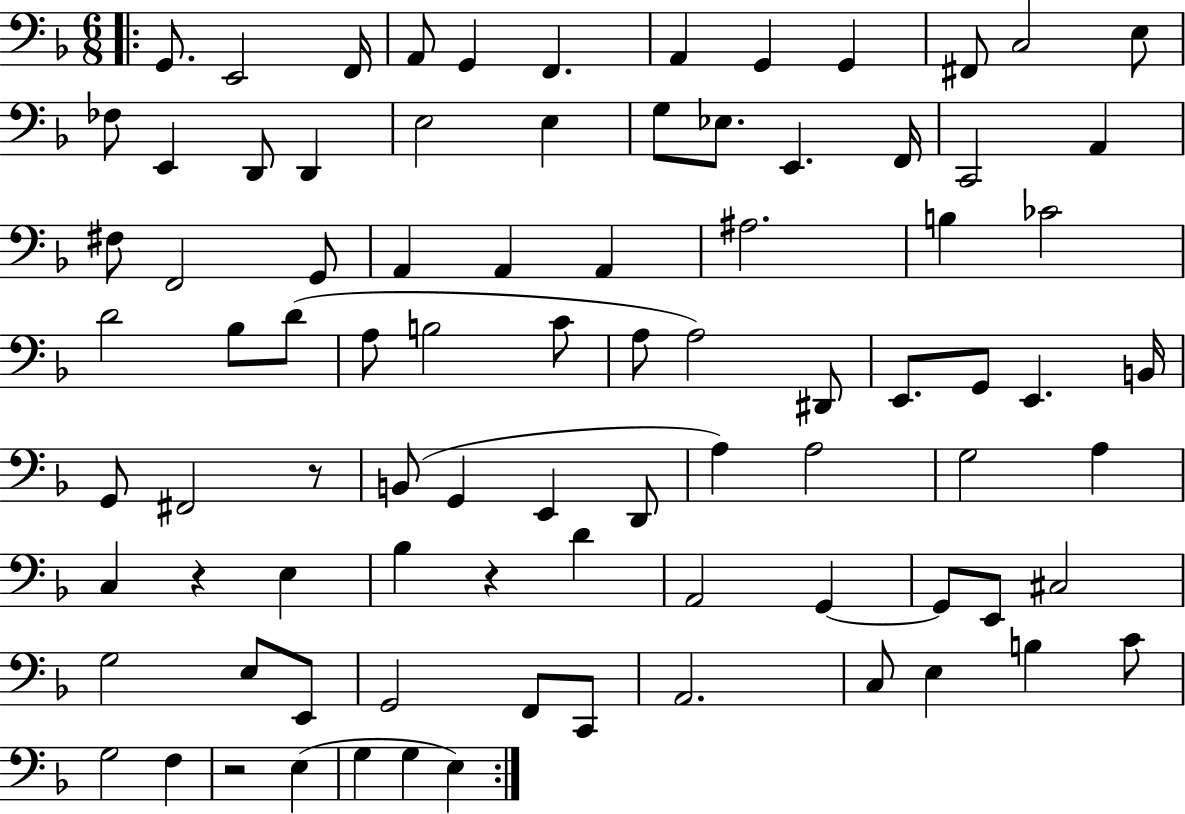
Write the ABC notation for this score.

X:1
T:
M:6/8
L:1/8
K:F clef=bass
|: G,,3/2 E,,4 F,,/2 | A,, G,,2 F,,3 | A,,2 G,,2 G,,2 | ^F,, C,4 E, |
_F, E,,2 D,, D,,2 | E,4 E,2 | G, _E,3/2 =E,,3 F,,/2 | C,,4 A,,2 |
^F, =F,,4 G,, | A,,2 A,,2 A,,2 | ^A,6 | =B,2 _C4 |
D4 B, (D | A, =B,4 C | A, A,4) ^D,, | E,,3/2 G,, E,,3 =B,,/2 |
G,, ^F,,4 z | (=B,, G,,2 E,,2 D,, | A,2) A,4 | G,4 A,2 |
C,2 z2 E,2 | B,2 z2 D2 | A,,4 G,,2- | G,, E,, ^C,4 |
G,4 E, E,, | G,,4 F,, C,, | A,,6 | C, E,2 =B,2 C |
G,4 F,2 | z4 (E,2 | G,2 G,2 E,2) :|